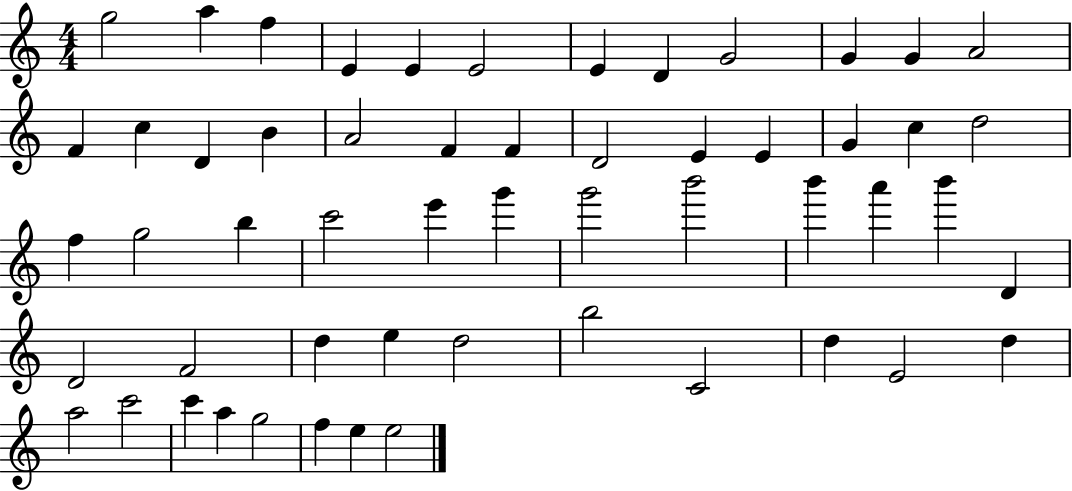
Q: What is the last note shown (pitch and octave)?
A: E5